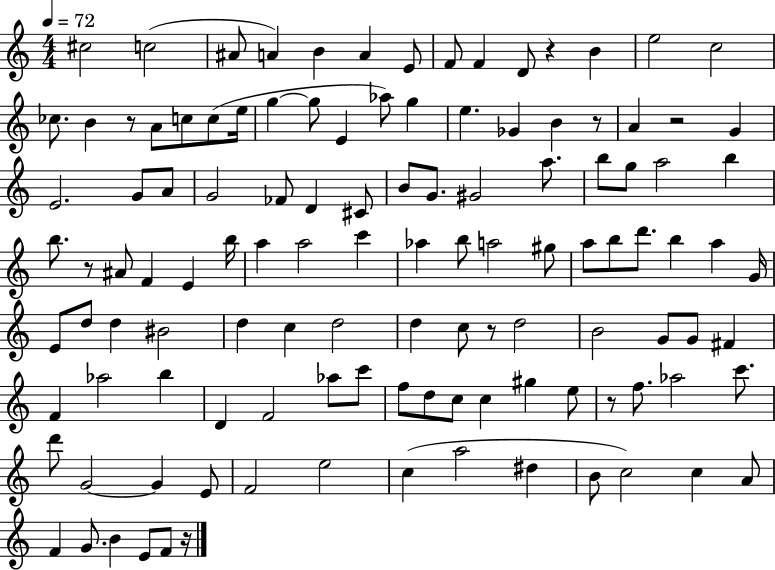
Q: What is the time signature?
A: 4/4